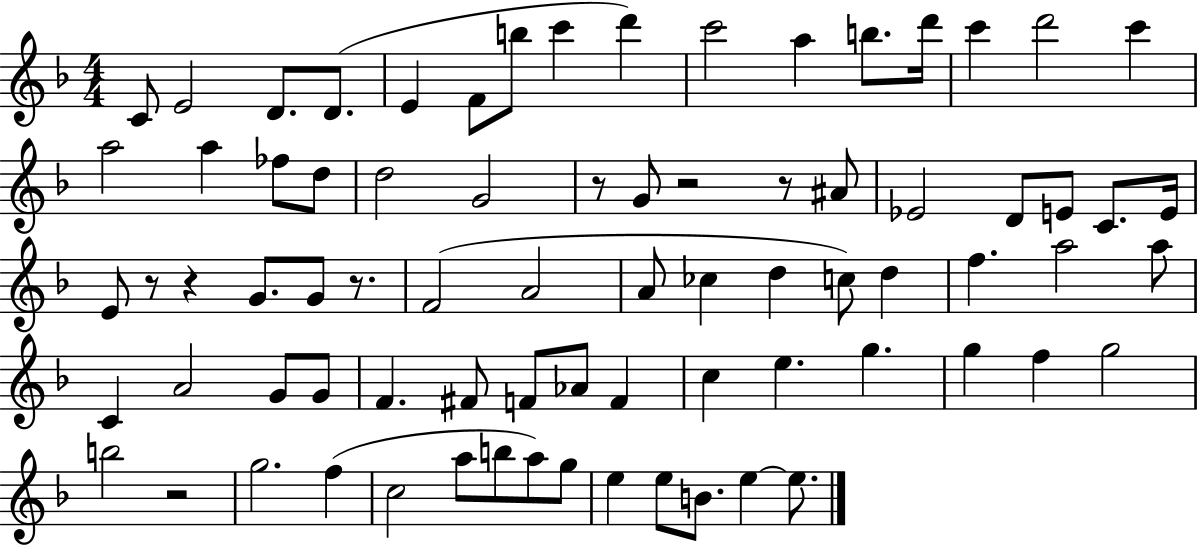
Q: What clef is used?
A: treble